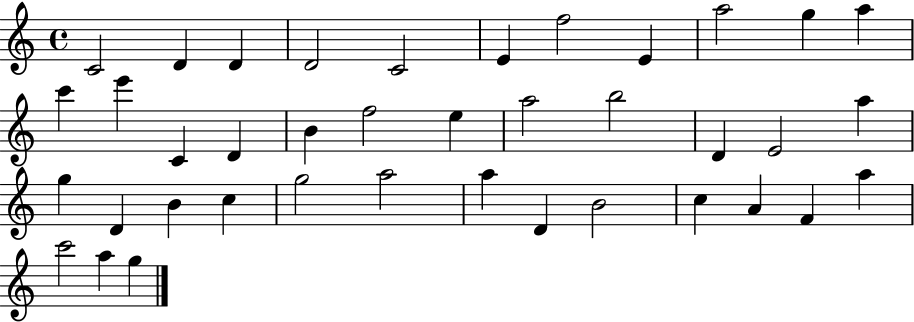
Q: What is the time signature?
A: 4/4